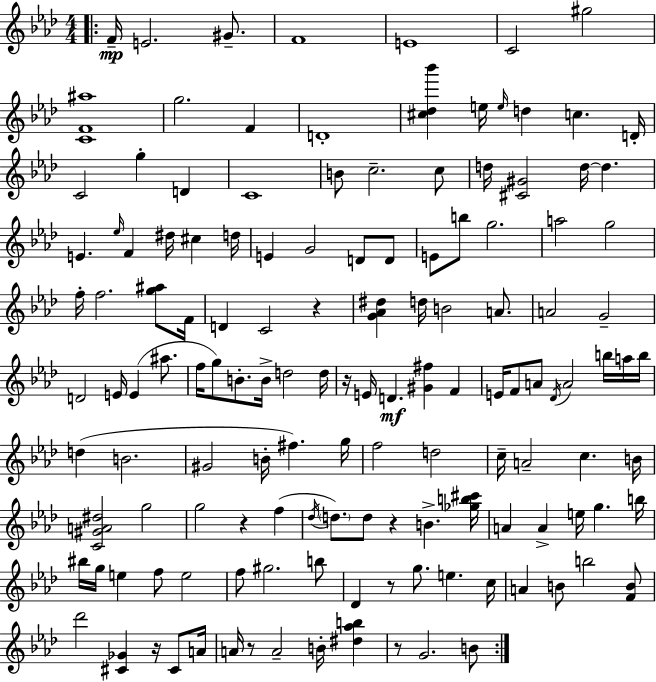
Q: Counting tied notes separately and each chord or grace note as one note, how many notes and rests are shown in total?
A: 137